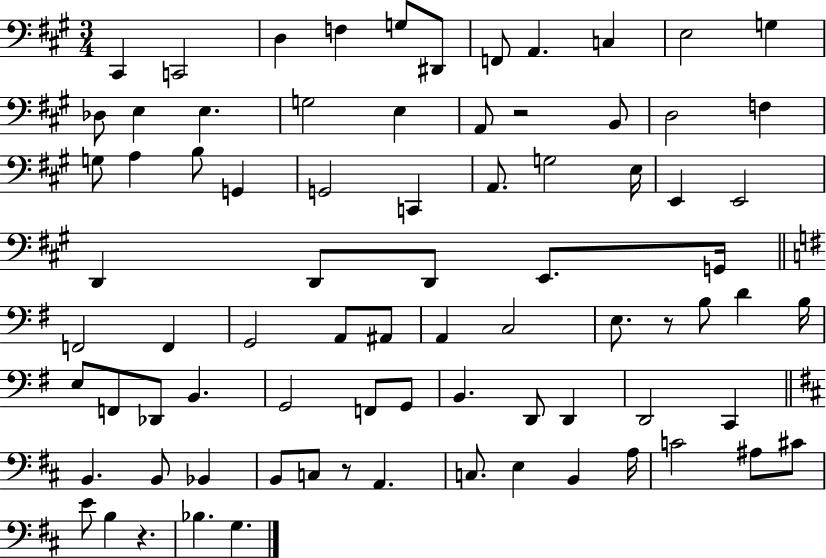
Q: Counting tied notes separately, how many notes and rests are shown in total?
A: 80